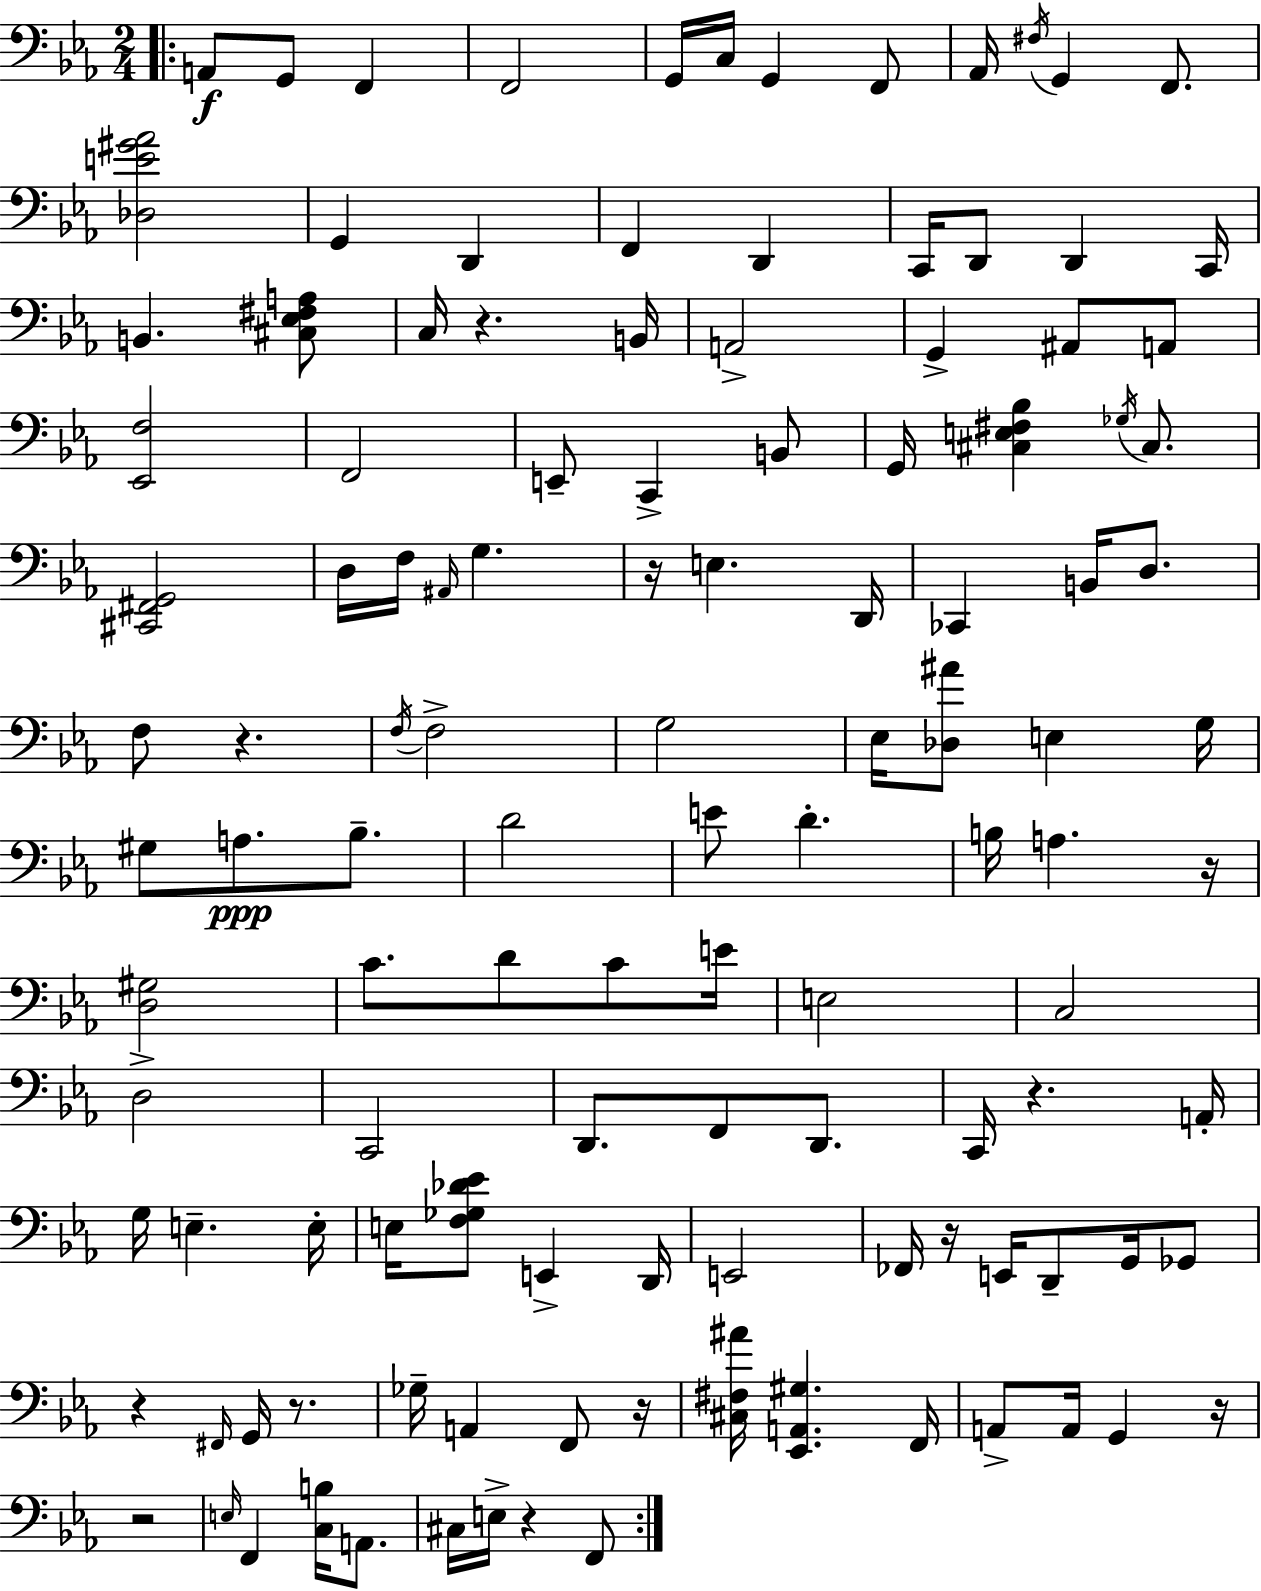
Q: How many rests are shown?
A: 12